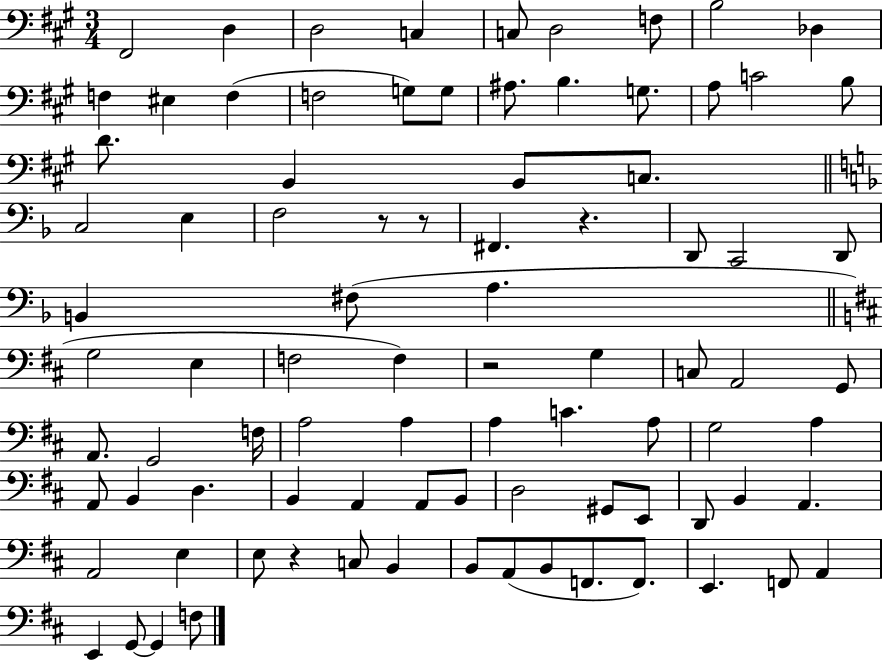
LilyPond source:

{
  \clef bass
  \numericTimeSignature
  \time 3/4
  \key a \major
  fis,2 d4 | d2 c4 | c8 d2 f8 | b2 des4 | \break f4 eis4 f4( | f2 g8) g8 | ais8. b4. g8. | a8 c'2 b8 | \break d'8. b,4 b,8 c8. | \bar "||" \break \key d \minor c2 e4 | f2 r8 r8 | fis,4. r4. | d,8 c,2 d,8 | \break b,4 fis8( a4. | \bar "||" \break \key b \minor g2 e4 | f2 f4) | r2 g4 | c8 a,2 g,8 | \break a,8. g,2 f16 | a2 a4 | a4 c'4. a8 | g2 a4 | \break a,8 b,4 d4. | b,4 a,4 a,8 b,8 | d2 gis,8 e,8 | d,8 b,4 a,4. | \break a,2 e4 | e8 r4 c8 b,4 | b,8 a,8( b,8 f,8. f,8.) | e,4. f,8 a,4 | \break e,4 g,8~ g,4 f8 | \bar "|."
}